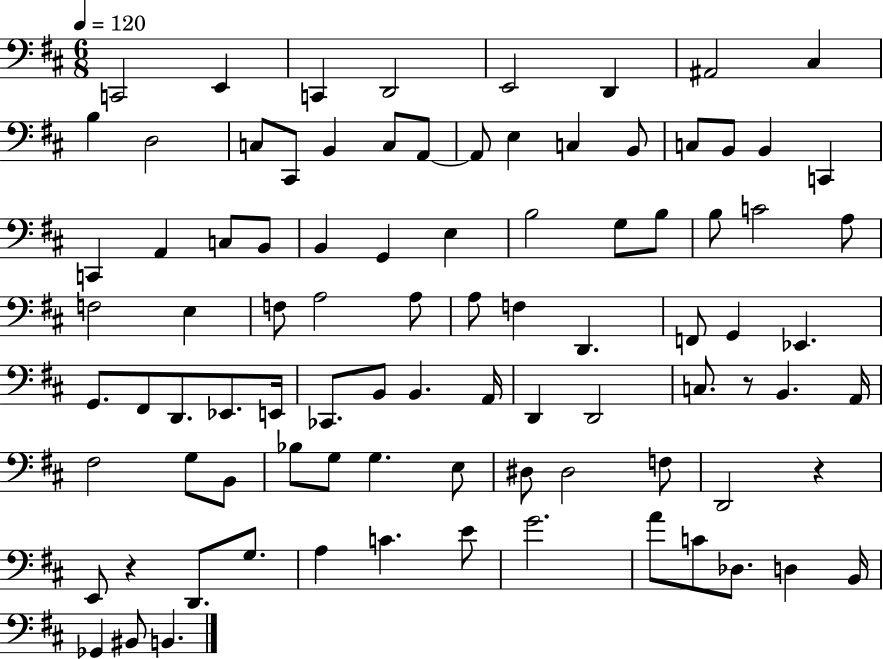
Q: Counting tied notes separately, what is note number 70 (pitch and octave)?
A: D#3